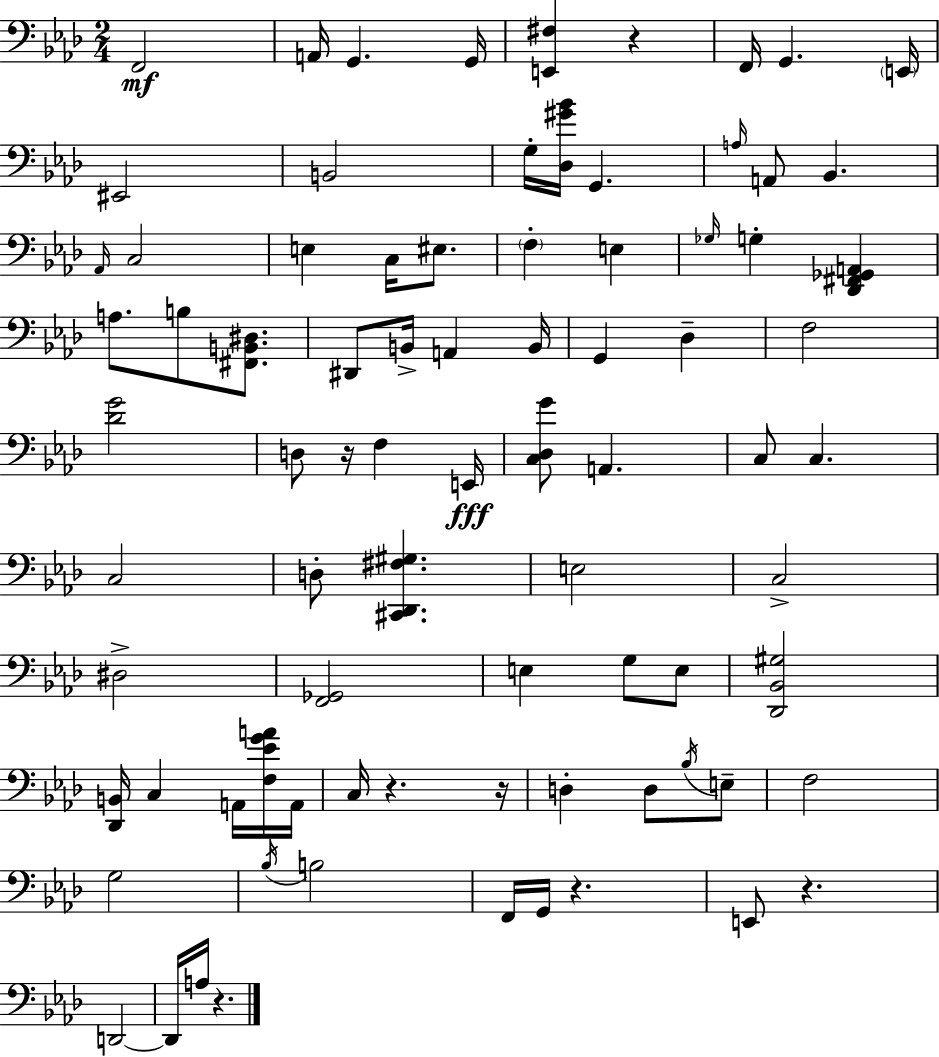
{
  \clef bass
  \numericTimeSignature
  \time 2/4
  \key aes \major
  f,2\mf | a,16 g,4. g,16 | <e, fis>4 r4 | f,16 g,4. \parenthesize e,16 | \break eis,2 | b,2 | g16-. <des gis' bes'>16 g,4. | \grace { a16 } a,8 bes,4. | \break \grace { aes,16 } c2 | e4 c16 eis8. | \parenthesize f4-. e4 | \grace { ges16 } g4-. <des, fis, ges, a,>4 | \break a8. b8 <fis, b, dis>8. | dis,8 b,16-> a,4 b,16 | g,4 des4-- | f2 | \break <des' g'>2 | d8 r16 f4 e,16\fff | <c des g'>8 a,4. | c8 c4. | \break c2 | d8-. <cis, des, fis gis>4. | e2 | c2-> | \break dis2-> | <f, ges,>2 | e4 g8 e8 | <des, bes, gis>2 | \break <des, b,>16 c4 a,16 <f ees' g' a'>16 a,16 | c16 r4. r16 | d4-. d8 \acciaccatura { bes16 } e8-- | f2 | \break g2 | \acciaccatura { bes16 } b2 | f,16 g,16 r4. | e,8 r4. | \break d,2~ | d,16 a16 r4. | \bar "|."
}